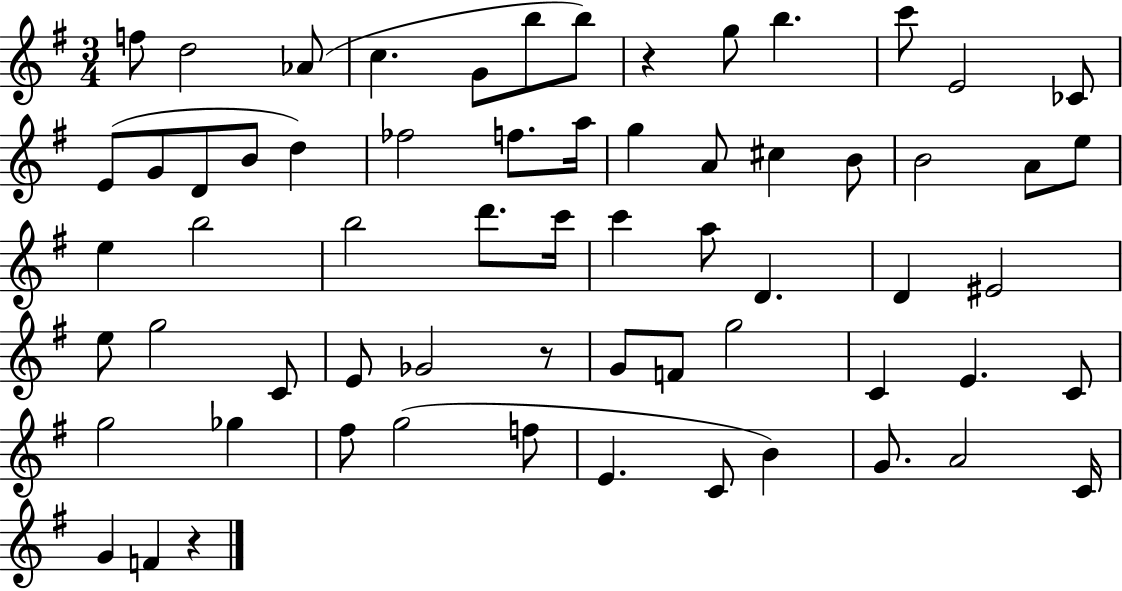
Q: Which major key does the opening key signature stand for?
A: G major